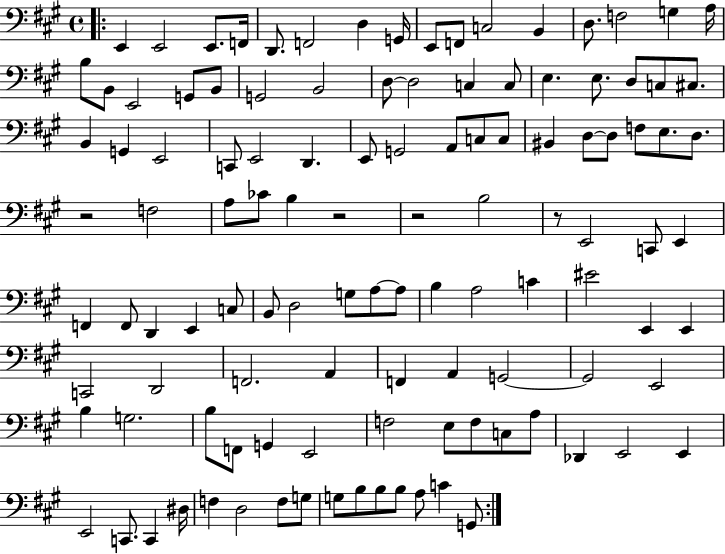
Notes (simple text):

E2/q E2/h E2/e. F2/s D2/e. F2/h D3/q G2/s E2/e F2/e C3/h B2/q D3/e. F3/h G3/q A3/s B3/e B2/e E2/h G2/e B2/e G2/h B2/h D3/e D3/h C3/q C3/e E3/q. E3/e. D3/e C3/e C#3/e. B2/q G2/q E2/h C2/e E2/h D2/q. E2/e G2/h A2/e C3/e C3/e B#2/q D3/e D3/e F3/e E3/e. D3/e. R/h F3/h A3/e Cb4/e B3/q R/h R/h B3/h R/e E2/h C2/e E2/q F2/q F2/e D2/q E2/q C3/e B2/e D3/h G3/e A3/e A3/e B3/q A3/h C4/q E#4/h E2/q E2/q C2/h D2/h F2/h. A2/q F2/q A2/q G2/h G2/h E2/h B3/q G3/h. B3/e F2/e G2/q E2/h F3/h E3/e F3/e C3/e A3/e Db2/q E2/h E2/q E2/h C2/e. C2/q D#3/s F3/q D3/h F3/e G3/e G3/e B3/e B3/e B3/e A3/e C4/q G2/e